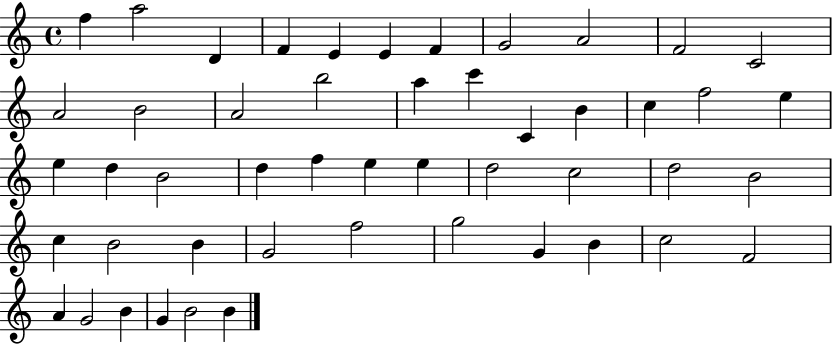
{
  \clef treble
  \time 4/4
  \defaultTimeSignature
  \key c \major
  f''4 a''2 d'4 | f'4 e'4 e'4 f'4 | g'2 a'2 | f'2 c'2 | \break a'2 b'2 | a'2 b''2 | a''4 c'''4 c'4 b'4 | c''4 f''2 e''4 | \break e''4 d''4 b'2 | d''4 f''4 e''4 e''4 | d''2 c''2 | d''2 b'2 | \break c''4 b'2 b'4 | g'2 f''2 | g''2 g'4 b'4 | c''2 f'2 | \break a'4 g'2 b'4 | g'4 b'2 b'4 | \bar "|."
}